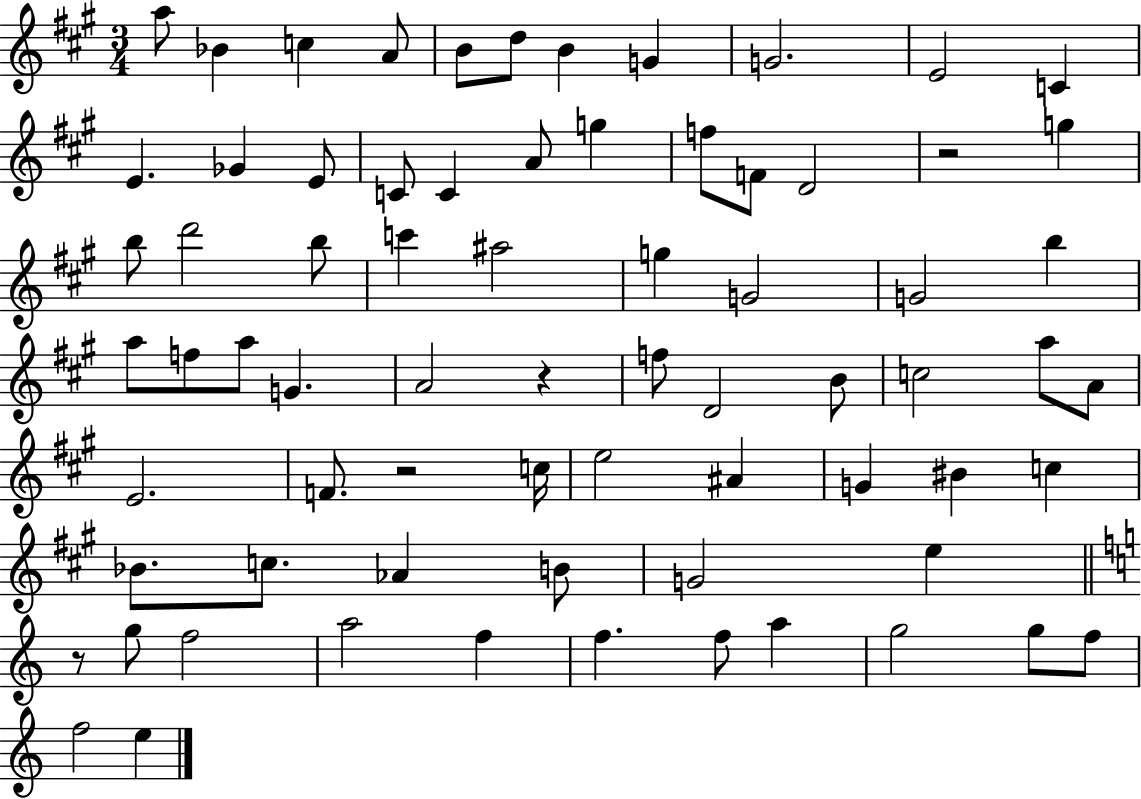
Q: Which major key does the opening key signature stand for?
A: A major